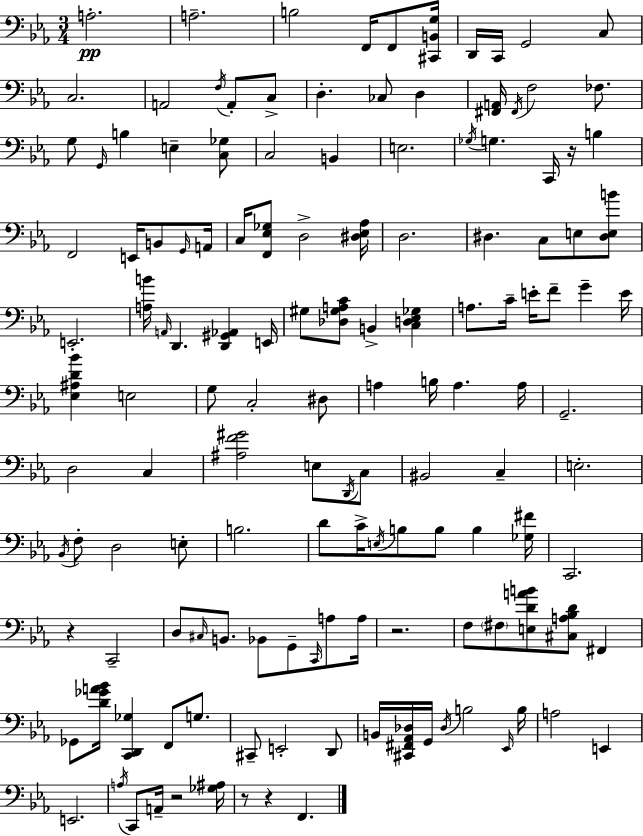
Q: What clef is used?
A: bass